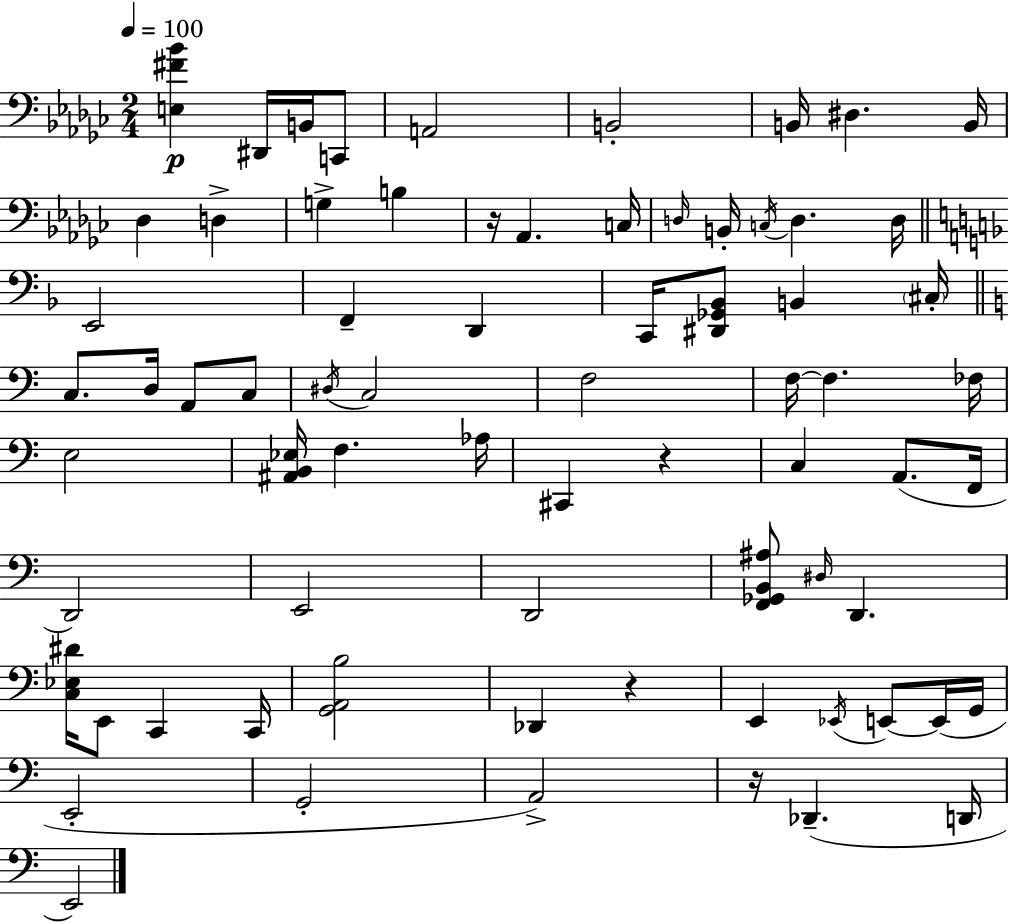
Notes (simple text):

[E3,F#4,Bb4]/q D#2/s B2/s C2/e A2/h B2/h B2/s D#3/q. B2/s Db3/q D3/q G3/q B3/q R/s Ab2/q. C3/s {D3/s} B2/s {C3/s} D3/q. D3/s E2/h F2/q D2/q C2/s [D#2,Gb2,Bb2]/e B2/q C#3/s C3/e. D3/s A2/e C3/e {D#3/s} C3/h F3/h F3/s F3/q. Fb3/s E3/h [A#2,B2,Eb3]/s F3/q. Ab3/s C#2/q R/q C3/q A2/e. F2/s D2/h E2/h D2/h [F2,Gb2,B2,A#3]/e {D#3/s} D2/q. [C3,Eb3,D#4]/s E2/e C2/q C2/s [G2,A2,B3]/h Db2/q R/q E2/q {Eb2/s} E2/e E2/s G2/s E2/h G2/h A2/h R/s Db2/q. D2/s E2/h